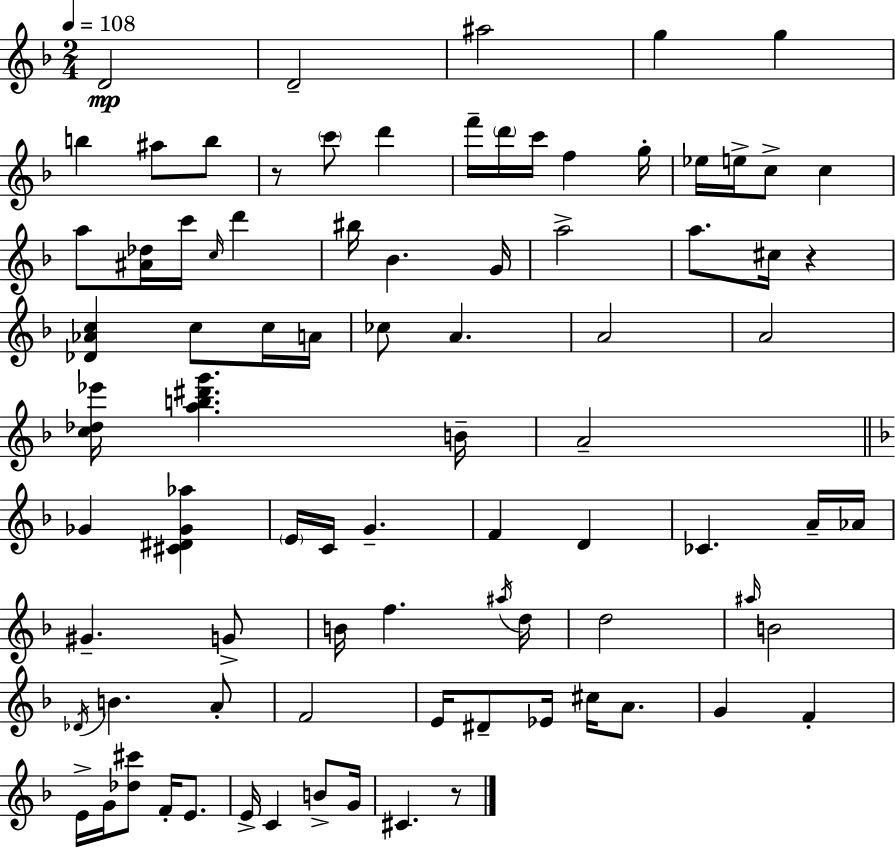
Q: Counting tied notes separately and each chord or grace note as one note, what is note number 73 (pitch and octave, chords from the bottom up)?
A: E4